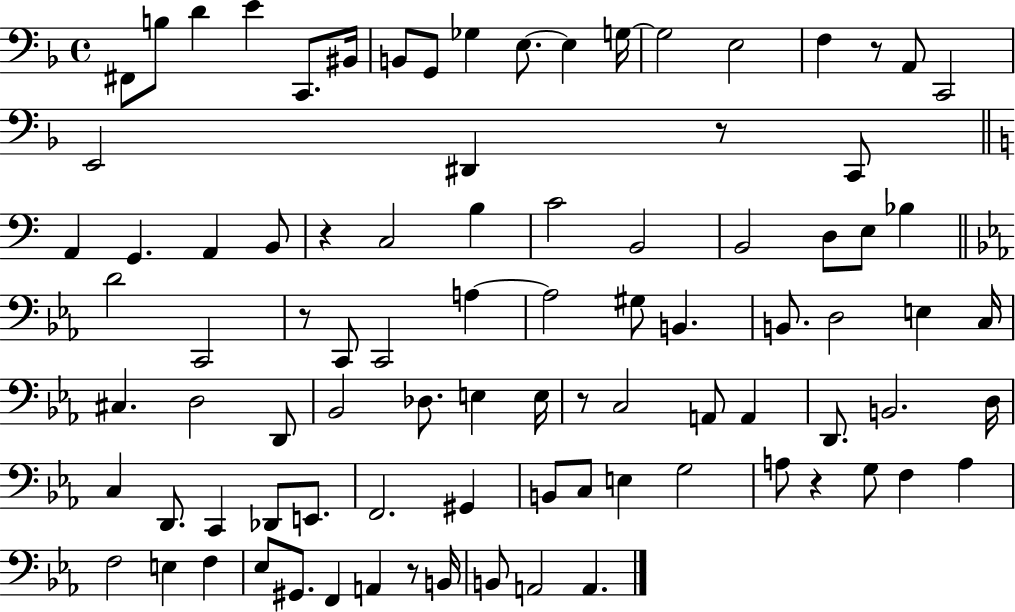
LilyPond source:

{
  \clef bass
  \time 4/4
  \defaultTimeSignature
  \key f \major
  fis,8 b8 d'4 e'4 c,8. bis,16 | b,8 g,8 ges4 e8.~ e4 g16~ | g2 e2 | f4 r8 a,8 c,2 | \break e,2 dis,4 r8 c,8 | \bar "||" \break \key a \minor a,4 g,4. a,4 b,8 | r4 c2 b4 | c'2 b,2 | b,2 d8 e8 bes4 | \break \bar "||" \break \key ees \major d'2 c,2 | r8 c,8 c,2 a4~ | a2 gis8 b,4. | b,8. d2 e4 c16 | \break cis4. d2 d,8 | bes,2 des8. e4 e16 | r8 c2 a,8 a,4 | d,8. b,2. d16 | \break c4 d,8. c,4 des,8 e,8. | f,2. gis,4 | b,8 c8 e4 g2 | a8 r4 g8 f4 a4 | \break f2 e4 f4 | ees8 gis,8. f,4 a,4 r8 b,16 | b,8 a,2 a,4. | \bar "|."
}